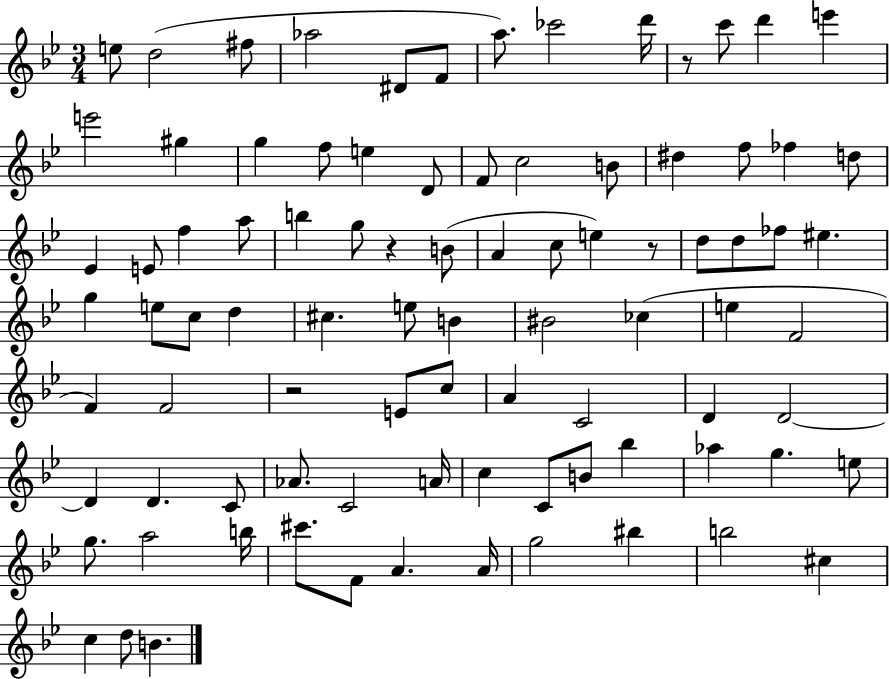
{
  \clef treble
  \numericTimeSignature
  \time 3/4
  \key bes \major
  e''8 d''2( fis''8 | aes''2 dis'8 f'8 | a''8.) ces'''2 d'''16 | r8 c'''8 d'''4 e'''4 | \break e'''2 gis''4 | g''4 f''8 e''4 d'8 | f'8 c''2 b'8 | dis''4 f''8 fes''4 d''8 | \break ees'4 e'8 f''4 a''8 | b''4 g''8 r4 b'8( | a'4 c''8 e''4) r8 | d''8 d''8 fes''8 eis''4. | \break g''4 e''8 c''8 d''4 | cis''4. e''8 b'4 | bis'2 ces''4( | e''4 f'2 | \break f'4) f'2 | r2 e'8 c''8 | a'4 c'2 | d'4 d'2~ | \break d'4 d'4. c'8 | aes'8. c'2 a'16 | c''4 c'8 b'8 bes''4 | aes''4 g''4. e''8 | \break g''8. a''2 b''16 | cis'''8. f'8 a'4. a'16 | g''2 bis''4 | b''2 cis''4 | \break c''4 d''8 b'4. | \bar "|."
}